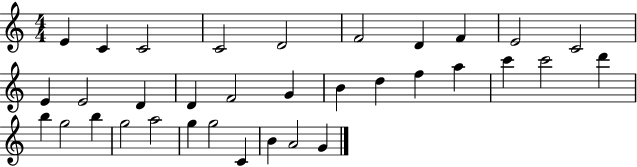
{
  \clef treble
  \numericTimeSignature
  \time 4/4
  \key c \major
  e'4 c'4 c'2 | c'2 d'2 | f'2 d'4 f'4 | e'2 c'2 | \break e'4 e'2 d'4 | d'4 f'2 g'4 | b'4 d''4 f''4 a''4 | c'''4 c'''2 d'''4 | \break b''4 g''2 b''4 | g''2 a''2 | g''4 g''2 c'4 | b'4 a'2 g'4 | \break \bar "|."
}